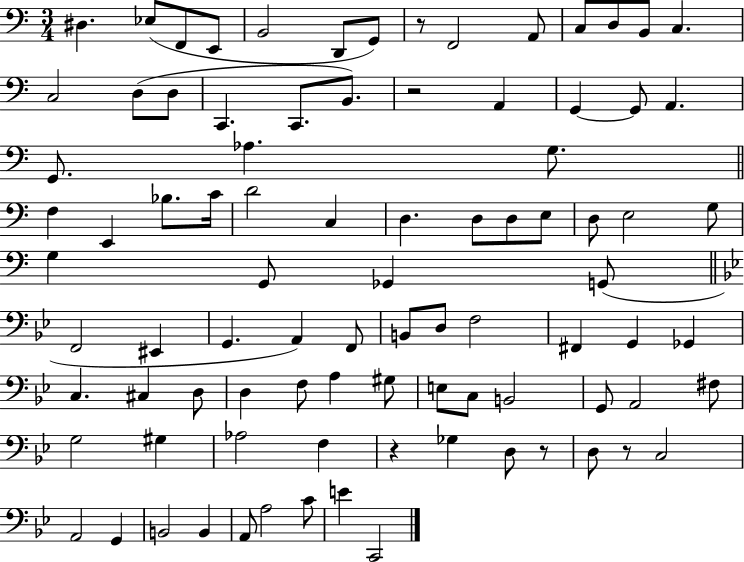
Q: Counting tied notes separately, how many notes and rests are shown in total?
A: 89